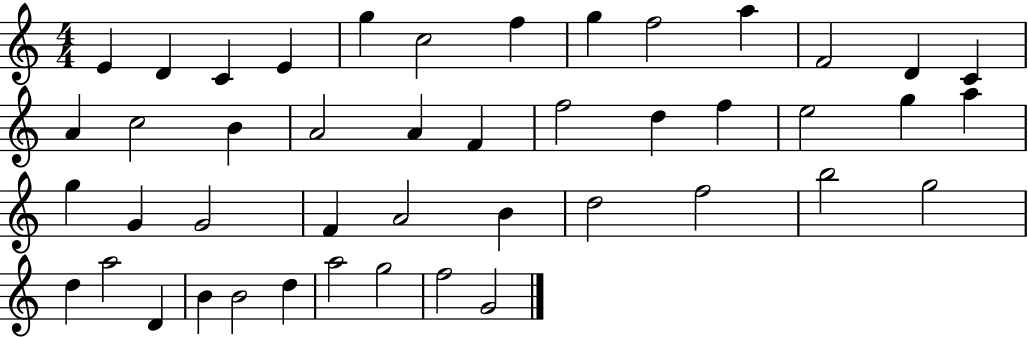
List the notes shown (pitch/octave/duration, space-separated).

E4/q D4/q C4/q E4/q G5/q C5/h F5/q G5/q F5/h A5/q F4/h D4/q C4/q A4/q C5/h B4/q A4/h A4/q F4/q F5/h D5/q F5/q E5/h G5/q A5/q G5/q G4/q G4/h F4/q A4/h B4/q D5/h F5/h B5/h G5/h D5/q A5/h D4/q B4/q B4/h D5/q A5/h G5/h F5/h G4/h